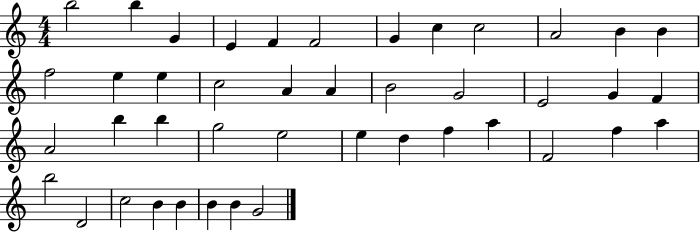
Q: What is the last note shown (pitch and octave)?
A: G4